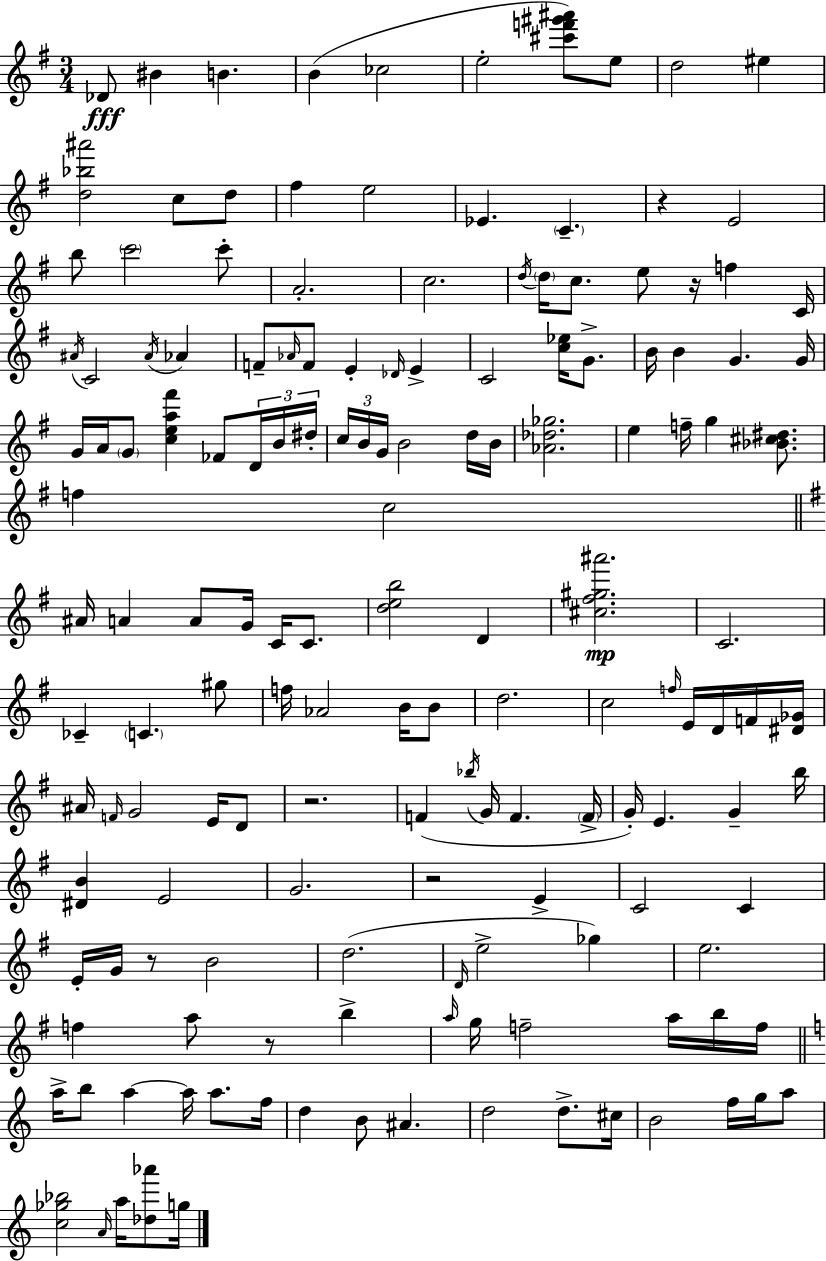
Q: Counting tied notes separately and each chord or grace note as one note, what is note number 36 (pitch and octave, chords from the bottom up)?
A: F4